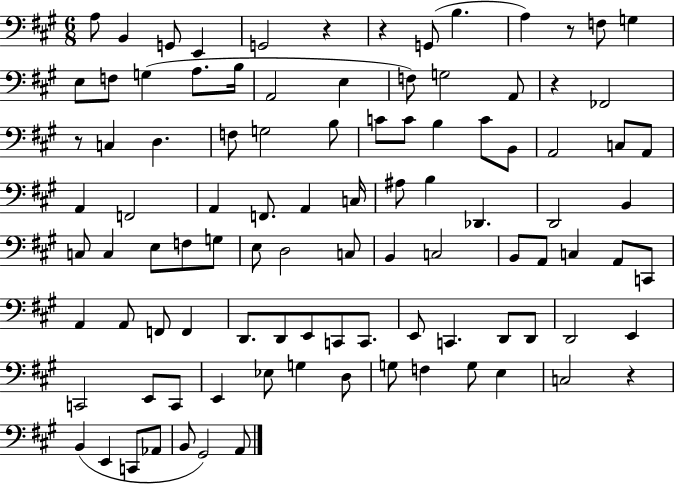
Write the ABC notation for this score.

X:1
T:
M:6/8
L:1/8
K:A clef=bass
A, B,,2 =G,, E,,2 | =G,,4 z2 | z2 (=G,, B,3 | A,2) z =F, =G,2 |
E, =F, (=G,2 A,3/2 B,/2 | A,,4 E,2 | =F,) =G,4 A,, | z2 _F,,4 |
z =C,2 D,3 | =F, =G,4 B, | =C =C B,2 =C B,, | A,,4 =C, A,, |
A,,2 =F,,4 | A,,2 =F,,3/2 A,,2 =C,/2 | ^A, B,2 _D,,3 | D,,4 B,,2 |
=C, =C,2 E, =F, =G, | E, D,4 =C, | B,,2 =C,4 | B,, A,, =C,2 A,, =C,, |
A,,2 A,, =F,, =F,,2 | D,,3/2 D,, E,, =C,, =C,,3/2 | E,, =C,,3 D,, D,, | D,,4 E,,2 |
=C,,4 E,, =C,, | E,,2 _E, =G,2 D, | =G, =F,2 =G, E,2 | =C,4 z2 |
(B,,2 E,,2 =C,, _A,, | B,, G,,4) A,, |]